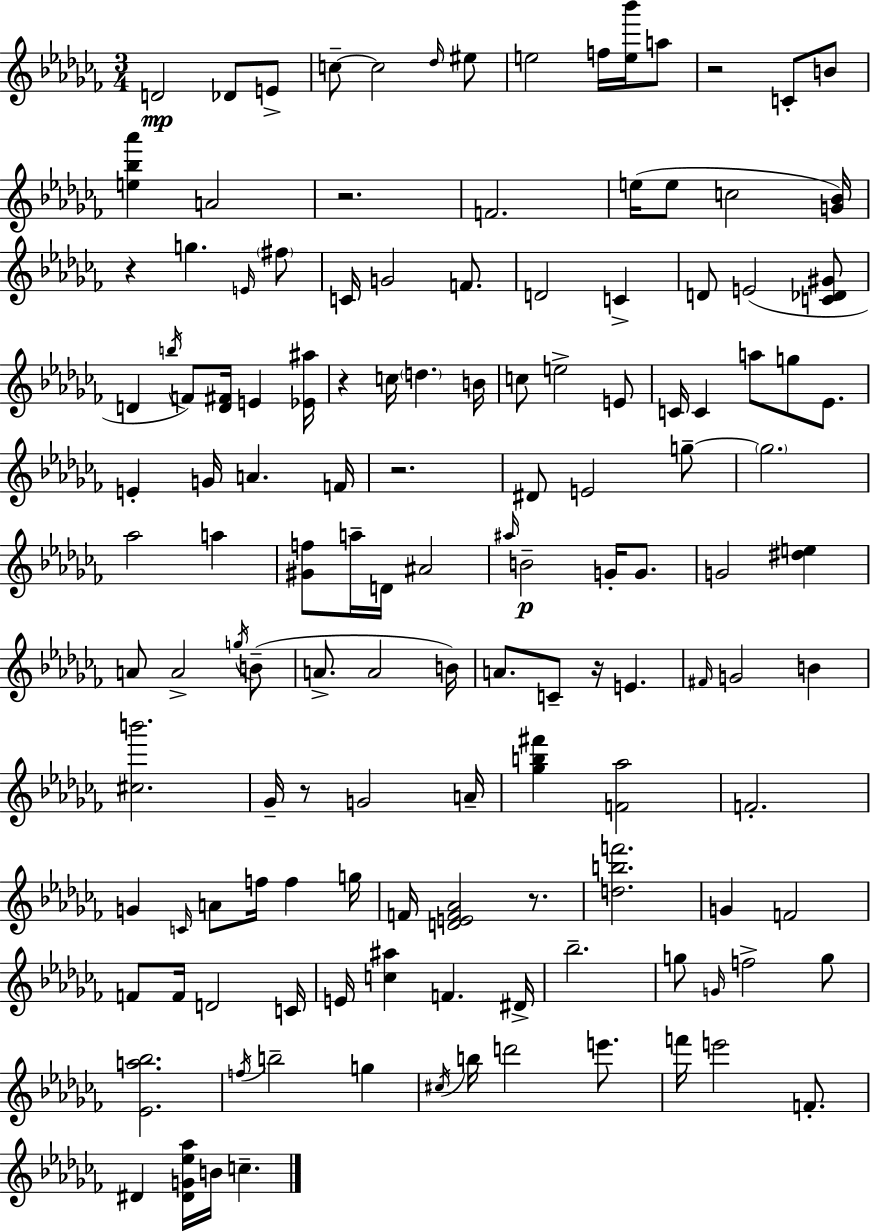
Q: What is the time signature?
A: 3/4